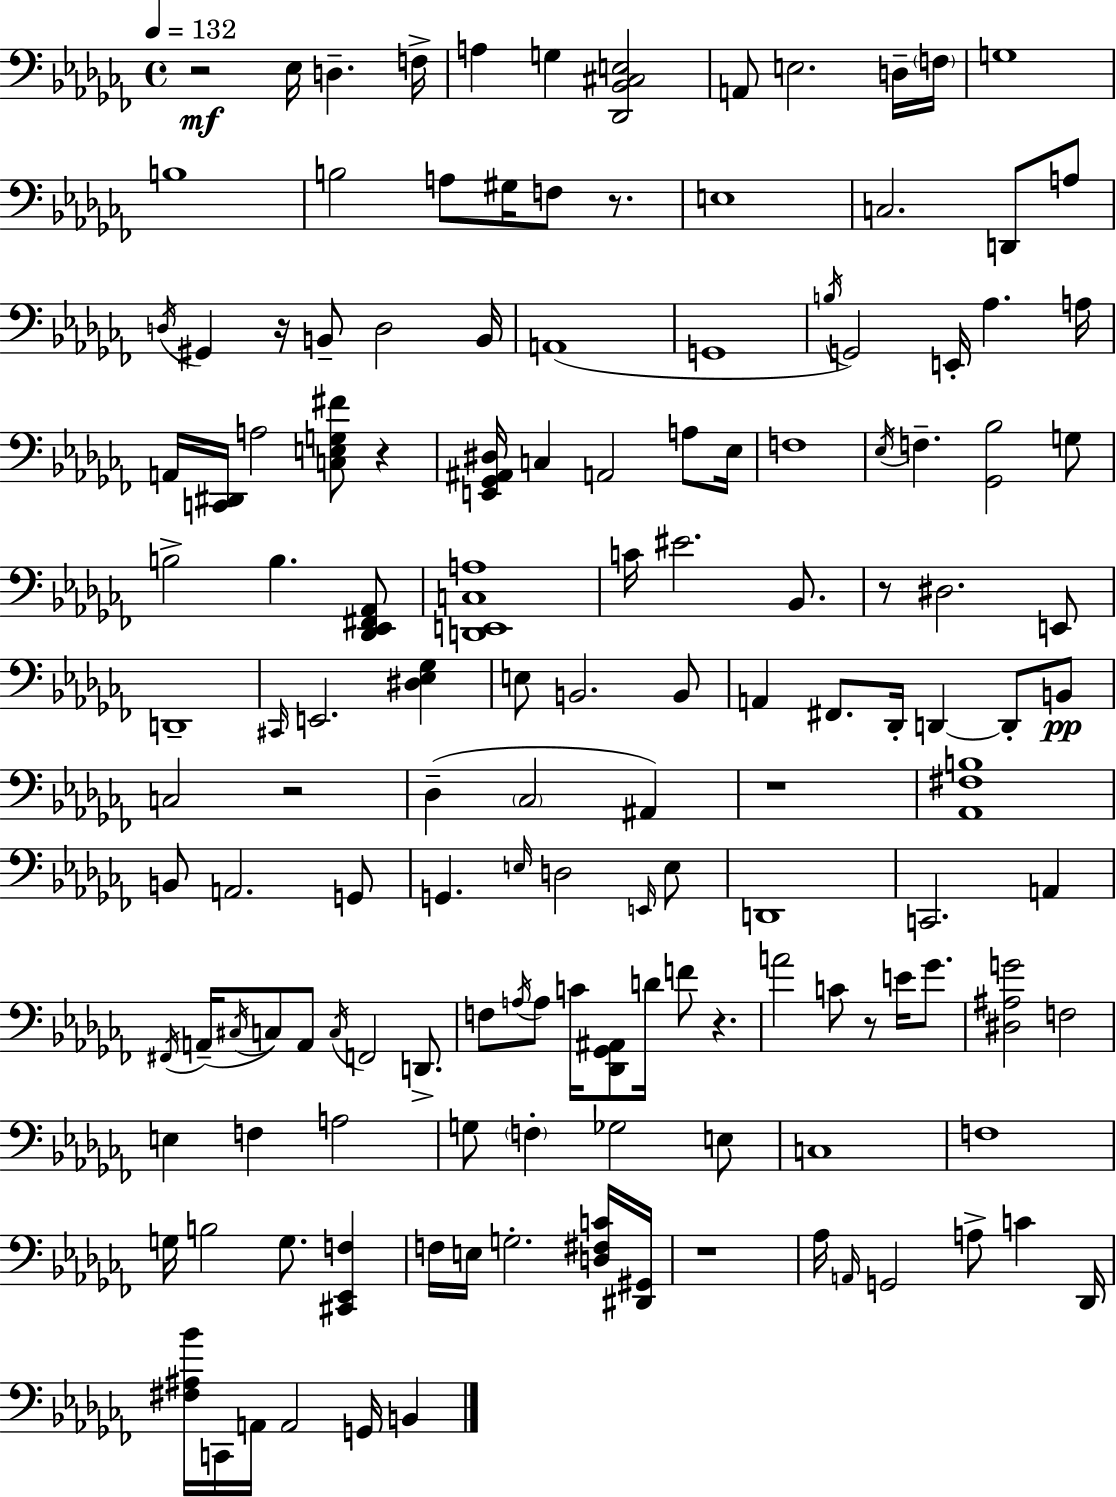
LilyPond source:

{
  \clef bass
  \time 4/4
  \defaultTimeSignature
  \key aes \minor
  \tempo 4 = 132
  r2\mf ees16 d4.-- f16-> | a4 g4 <des, bes, cis e>2 | a,8 e2. d16-- \parenthesize f16 | g1 | \break b1 | b2 a8 gis16 f8 r8. | e1 | c2. d,8 a8 | \break \acciaccatura { d16 } gis,4 r16 b,8-- d2 b,16 | a,1( | g,1 | \acciaccatura { b16 }) g,2 e,16-. aes4. a16 | \break a,16 <c, dis,>16 a2 <c e g fis'>8 r4 | <e, ges, ais, dis>16 c4 a,2 a8 ees16 | f1 | \acciaccatura { ees16 } f4.-- <ges, bes>2 g8 | \break b2-> b4. <des, ees, fis, aes,>8 | <d, e, c a>1 | c'16 eis'2. bes,8. | r8 dis2. e,8 | \break d,1-- | \grace { cis,16 } e,2. <dis ees ges>4 | e8 b,2. b,8 | a,4 fis,8. des,16-. d,4~ d,8-. b,8\pp | \break c2 r2 | des4--( \parenthesize ces2 ais,4) | r1 | <aes, fis b>1 | \break b,8 a,2. g,8 | g,4. \grace { e16 } d2 \grace { e,16 } e8 | d,1 | c,2. a,4 | \break \acciaccatura { fis,16 } a,16--( \acciaccatura { cis16 } c8) a,8 \acciaccatura { c16 } f,2 d,8.-> | f8 \acciaccatura { a16 } a8 c'16 <des, ges, ais,>8 d'16 f'8 r4. | a'2 c'8 r8 e'16 ges'8. | <dis ais g'>2 f2 | \break e4 f4 a2 | g8 \parenthesize f4-. ges2 e8 | c1 | f1 | \break g16 b2 g8. <cis, ees, f>4 | f16 e16 g2.-. <d fis c'>16 <dis, gis,>16 | r1 | aes16 \grace { a,16 } g,2 a8-> c'4 des,16 | \break <fis ais bes'>16 c,16 a,16 a,2 g,16 b,4 | \bar "|."
}